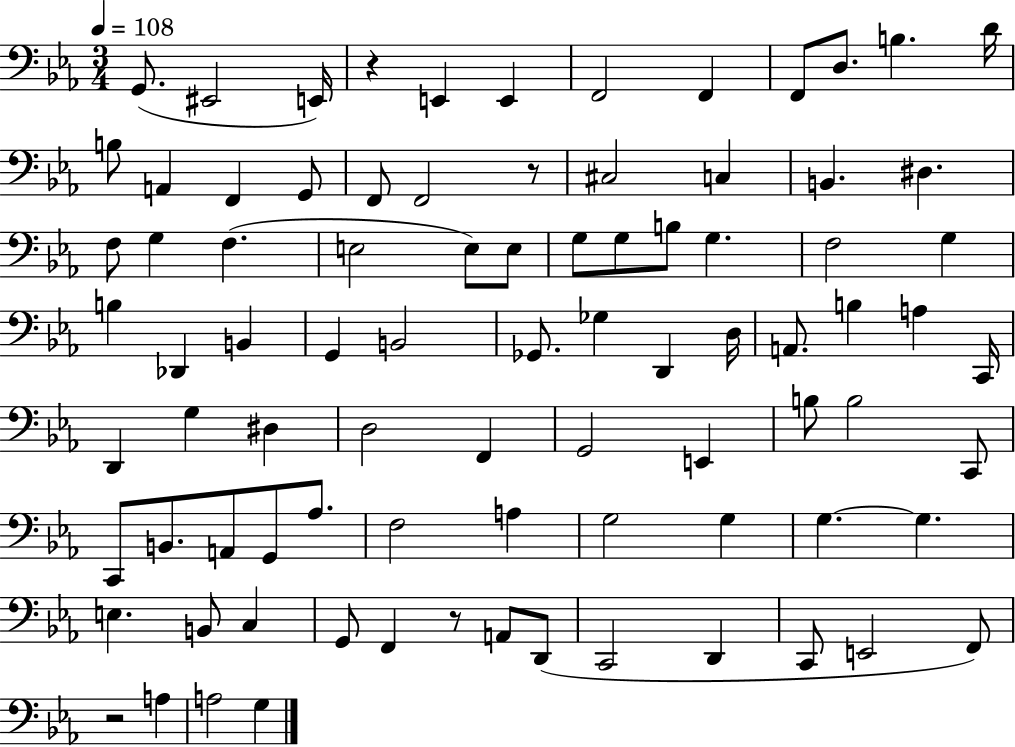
X:1
T:
M:3/4
L:1/8
Q:1/4=108
K:Eb clef=bass
(G,,3/2 ^E,,4 =E,,/2) | z2 =E,,2 =E,,2 | F,,4 F,,2 | F,, D,3/2 =B,3 D/2 |
=B, =A,,2 F,,2 G,, | F,, F,,4 z | ^C,4 =C,2 | =B,,3 ^D,3 |
F, G,2 (F,3 | =E,4 =E,) =E, | G, G, =B, G,3 | F,4 G,2 |
=B,2 _D,,2 =B,,2 | G,,2 =B,,4 | _G,,3/2 _G,2 D,,2 D,/2 | =A,,3/2 =B,2 =A,2 C,,/2 |
D,,2 G,2 ^D,2 | D,4 F,,2 | G,,4 =E,,2 | =B, =B,4 C,, |
C,, =B,,3/2 =A,, G,, _A,3/2 | F,4 =A,2 | G,4 G,2 | G,3- G,3 |
=E,3 =B,, C,2 | G,, F,,2 z =A,, (D,, | C,,4 D,,2 | C,, =E,,4 F,,) |
z4 =A,2 | =A,4 G,2 |]